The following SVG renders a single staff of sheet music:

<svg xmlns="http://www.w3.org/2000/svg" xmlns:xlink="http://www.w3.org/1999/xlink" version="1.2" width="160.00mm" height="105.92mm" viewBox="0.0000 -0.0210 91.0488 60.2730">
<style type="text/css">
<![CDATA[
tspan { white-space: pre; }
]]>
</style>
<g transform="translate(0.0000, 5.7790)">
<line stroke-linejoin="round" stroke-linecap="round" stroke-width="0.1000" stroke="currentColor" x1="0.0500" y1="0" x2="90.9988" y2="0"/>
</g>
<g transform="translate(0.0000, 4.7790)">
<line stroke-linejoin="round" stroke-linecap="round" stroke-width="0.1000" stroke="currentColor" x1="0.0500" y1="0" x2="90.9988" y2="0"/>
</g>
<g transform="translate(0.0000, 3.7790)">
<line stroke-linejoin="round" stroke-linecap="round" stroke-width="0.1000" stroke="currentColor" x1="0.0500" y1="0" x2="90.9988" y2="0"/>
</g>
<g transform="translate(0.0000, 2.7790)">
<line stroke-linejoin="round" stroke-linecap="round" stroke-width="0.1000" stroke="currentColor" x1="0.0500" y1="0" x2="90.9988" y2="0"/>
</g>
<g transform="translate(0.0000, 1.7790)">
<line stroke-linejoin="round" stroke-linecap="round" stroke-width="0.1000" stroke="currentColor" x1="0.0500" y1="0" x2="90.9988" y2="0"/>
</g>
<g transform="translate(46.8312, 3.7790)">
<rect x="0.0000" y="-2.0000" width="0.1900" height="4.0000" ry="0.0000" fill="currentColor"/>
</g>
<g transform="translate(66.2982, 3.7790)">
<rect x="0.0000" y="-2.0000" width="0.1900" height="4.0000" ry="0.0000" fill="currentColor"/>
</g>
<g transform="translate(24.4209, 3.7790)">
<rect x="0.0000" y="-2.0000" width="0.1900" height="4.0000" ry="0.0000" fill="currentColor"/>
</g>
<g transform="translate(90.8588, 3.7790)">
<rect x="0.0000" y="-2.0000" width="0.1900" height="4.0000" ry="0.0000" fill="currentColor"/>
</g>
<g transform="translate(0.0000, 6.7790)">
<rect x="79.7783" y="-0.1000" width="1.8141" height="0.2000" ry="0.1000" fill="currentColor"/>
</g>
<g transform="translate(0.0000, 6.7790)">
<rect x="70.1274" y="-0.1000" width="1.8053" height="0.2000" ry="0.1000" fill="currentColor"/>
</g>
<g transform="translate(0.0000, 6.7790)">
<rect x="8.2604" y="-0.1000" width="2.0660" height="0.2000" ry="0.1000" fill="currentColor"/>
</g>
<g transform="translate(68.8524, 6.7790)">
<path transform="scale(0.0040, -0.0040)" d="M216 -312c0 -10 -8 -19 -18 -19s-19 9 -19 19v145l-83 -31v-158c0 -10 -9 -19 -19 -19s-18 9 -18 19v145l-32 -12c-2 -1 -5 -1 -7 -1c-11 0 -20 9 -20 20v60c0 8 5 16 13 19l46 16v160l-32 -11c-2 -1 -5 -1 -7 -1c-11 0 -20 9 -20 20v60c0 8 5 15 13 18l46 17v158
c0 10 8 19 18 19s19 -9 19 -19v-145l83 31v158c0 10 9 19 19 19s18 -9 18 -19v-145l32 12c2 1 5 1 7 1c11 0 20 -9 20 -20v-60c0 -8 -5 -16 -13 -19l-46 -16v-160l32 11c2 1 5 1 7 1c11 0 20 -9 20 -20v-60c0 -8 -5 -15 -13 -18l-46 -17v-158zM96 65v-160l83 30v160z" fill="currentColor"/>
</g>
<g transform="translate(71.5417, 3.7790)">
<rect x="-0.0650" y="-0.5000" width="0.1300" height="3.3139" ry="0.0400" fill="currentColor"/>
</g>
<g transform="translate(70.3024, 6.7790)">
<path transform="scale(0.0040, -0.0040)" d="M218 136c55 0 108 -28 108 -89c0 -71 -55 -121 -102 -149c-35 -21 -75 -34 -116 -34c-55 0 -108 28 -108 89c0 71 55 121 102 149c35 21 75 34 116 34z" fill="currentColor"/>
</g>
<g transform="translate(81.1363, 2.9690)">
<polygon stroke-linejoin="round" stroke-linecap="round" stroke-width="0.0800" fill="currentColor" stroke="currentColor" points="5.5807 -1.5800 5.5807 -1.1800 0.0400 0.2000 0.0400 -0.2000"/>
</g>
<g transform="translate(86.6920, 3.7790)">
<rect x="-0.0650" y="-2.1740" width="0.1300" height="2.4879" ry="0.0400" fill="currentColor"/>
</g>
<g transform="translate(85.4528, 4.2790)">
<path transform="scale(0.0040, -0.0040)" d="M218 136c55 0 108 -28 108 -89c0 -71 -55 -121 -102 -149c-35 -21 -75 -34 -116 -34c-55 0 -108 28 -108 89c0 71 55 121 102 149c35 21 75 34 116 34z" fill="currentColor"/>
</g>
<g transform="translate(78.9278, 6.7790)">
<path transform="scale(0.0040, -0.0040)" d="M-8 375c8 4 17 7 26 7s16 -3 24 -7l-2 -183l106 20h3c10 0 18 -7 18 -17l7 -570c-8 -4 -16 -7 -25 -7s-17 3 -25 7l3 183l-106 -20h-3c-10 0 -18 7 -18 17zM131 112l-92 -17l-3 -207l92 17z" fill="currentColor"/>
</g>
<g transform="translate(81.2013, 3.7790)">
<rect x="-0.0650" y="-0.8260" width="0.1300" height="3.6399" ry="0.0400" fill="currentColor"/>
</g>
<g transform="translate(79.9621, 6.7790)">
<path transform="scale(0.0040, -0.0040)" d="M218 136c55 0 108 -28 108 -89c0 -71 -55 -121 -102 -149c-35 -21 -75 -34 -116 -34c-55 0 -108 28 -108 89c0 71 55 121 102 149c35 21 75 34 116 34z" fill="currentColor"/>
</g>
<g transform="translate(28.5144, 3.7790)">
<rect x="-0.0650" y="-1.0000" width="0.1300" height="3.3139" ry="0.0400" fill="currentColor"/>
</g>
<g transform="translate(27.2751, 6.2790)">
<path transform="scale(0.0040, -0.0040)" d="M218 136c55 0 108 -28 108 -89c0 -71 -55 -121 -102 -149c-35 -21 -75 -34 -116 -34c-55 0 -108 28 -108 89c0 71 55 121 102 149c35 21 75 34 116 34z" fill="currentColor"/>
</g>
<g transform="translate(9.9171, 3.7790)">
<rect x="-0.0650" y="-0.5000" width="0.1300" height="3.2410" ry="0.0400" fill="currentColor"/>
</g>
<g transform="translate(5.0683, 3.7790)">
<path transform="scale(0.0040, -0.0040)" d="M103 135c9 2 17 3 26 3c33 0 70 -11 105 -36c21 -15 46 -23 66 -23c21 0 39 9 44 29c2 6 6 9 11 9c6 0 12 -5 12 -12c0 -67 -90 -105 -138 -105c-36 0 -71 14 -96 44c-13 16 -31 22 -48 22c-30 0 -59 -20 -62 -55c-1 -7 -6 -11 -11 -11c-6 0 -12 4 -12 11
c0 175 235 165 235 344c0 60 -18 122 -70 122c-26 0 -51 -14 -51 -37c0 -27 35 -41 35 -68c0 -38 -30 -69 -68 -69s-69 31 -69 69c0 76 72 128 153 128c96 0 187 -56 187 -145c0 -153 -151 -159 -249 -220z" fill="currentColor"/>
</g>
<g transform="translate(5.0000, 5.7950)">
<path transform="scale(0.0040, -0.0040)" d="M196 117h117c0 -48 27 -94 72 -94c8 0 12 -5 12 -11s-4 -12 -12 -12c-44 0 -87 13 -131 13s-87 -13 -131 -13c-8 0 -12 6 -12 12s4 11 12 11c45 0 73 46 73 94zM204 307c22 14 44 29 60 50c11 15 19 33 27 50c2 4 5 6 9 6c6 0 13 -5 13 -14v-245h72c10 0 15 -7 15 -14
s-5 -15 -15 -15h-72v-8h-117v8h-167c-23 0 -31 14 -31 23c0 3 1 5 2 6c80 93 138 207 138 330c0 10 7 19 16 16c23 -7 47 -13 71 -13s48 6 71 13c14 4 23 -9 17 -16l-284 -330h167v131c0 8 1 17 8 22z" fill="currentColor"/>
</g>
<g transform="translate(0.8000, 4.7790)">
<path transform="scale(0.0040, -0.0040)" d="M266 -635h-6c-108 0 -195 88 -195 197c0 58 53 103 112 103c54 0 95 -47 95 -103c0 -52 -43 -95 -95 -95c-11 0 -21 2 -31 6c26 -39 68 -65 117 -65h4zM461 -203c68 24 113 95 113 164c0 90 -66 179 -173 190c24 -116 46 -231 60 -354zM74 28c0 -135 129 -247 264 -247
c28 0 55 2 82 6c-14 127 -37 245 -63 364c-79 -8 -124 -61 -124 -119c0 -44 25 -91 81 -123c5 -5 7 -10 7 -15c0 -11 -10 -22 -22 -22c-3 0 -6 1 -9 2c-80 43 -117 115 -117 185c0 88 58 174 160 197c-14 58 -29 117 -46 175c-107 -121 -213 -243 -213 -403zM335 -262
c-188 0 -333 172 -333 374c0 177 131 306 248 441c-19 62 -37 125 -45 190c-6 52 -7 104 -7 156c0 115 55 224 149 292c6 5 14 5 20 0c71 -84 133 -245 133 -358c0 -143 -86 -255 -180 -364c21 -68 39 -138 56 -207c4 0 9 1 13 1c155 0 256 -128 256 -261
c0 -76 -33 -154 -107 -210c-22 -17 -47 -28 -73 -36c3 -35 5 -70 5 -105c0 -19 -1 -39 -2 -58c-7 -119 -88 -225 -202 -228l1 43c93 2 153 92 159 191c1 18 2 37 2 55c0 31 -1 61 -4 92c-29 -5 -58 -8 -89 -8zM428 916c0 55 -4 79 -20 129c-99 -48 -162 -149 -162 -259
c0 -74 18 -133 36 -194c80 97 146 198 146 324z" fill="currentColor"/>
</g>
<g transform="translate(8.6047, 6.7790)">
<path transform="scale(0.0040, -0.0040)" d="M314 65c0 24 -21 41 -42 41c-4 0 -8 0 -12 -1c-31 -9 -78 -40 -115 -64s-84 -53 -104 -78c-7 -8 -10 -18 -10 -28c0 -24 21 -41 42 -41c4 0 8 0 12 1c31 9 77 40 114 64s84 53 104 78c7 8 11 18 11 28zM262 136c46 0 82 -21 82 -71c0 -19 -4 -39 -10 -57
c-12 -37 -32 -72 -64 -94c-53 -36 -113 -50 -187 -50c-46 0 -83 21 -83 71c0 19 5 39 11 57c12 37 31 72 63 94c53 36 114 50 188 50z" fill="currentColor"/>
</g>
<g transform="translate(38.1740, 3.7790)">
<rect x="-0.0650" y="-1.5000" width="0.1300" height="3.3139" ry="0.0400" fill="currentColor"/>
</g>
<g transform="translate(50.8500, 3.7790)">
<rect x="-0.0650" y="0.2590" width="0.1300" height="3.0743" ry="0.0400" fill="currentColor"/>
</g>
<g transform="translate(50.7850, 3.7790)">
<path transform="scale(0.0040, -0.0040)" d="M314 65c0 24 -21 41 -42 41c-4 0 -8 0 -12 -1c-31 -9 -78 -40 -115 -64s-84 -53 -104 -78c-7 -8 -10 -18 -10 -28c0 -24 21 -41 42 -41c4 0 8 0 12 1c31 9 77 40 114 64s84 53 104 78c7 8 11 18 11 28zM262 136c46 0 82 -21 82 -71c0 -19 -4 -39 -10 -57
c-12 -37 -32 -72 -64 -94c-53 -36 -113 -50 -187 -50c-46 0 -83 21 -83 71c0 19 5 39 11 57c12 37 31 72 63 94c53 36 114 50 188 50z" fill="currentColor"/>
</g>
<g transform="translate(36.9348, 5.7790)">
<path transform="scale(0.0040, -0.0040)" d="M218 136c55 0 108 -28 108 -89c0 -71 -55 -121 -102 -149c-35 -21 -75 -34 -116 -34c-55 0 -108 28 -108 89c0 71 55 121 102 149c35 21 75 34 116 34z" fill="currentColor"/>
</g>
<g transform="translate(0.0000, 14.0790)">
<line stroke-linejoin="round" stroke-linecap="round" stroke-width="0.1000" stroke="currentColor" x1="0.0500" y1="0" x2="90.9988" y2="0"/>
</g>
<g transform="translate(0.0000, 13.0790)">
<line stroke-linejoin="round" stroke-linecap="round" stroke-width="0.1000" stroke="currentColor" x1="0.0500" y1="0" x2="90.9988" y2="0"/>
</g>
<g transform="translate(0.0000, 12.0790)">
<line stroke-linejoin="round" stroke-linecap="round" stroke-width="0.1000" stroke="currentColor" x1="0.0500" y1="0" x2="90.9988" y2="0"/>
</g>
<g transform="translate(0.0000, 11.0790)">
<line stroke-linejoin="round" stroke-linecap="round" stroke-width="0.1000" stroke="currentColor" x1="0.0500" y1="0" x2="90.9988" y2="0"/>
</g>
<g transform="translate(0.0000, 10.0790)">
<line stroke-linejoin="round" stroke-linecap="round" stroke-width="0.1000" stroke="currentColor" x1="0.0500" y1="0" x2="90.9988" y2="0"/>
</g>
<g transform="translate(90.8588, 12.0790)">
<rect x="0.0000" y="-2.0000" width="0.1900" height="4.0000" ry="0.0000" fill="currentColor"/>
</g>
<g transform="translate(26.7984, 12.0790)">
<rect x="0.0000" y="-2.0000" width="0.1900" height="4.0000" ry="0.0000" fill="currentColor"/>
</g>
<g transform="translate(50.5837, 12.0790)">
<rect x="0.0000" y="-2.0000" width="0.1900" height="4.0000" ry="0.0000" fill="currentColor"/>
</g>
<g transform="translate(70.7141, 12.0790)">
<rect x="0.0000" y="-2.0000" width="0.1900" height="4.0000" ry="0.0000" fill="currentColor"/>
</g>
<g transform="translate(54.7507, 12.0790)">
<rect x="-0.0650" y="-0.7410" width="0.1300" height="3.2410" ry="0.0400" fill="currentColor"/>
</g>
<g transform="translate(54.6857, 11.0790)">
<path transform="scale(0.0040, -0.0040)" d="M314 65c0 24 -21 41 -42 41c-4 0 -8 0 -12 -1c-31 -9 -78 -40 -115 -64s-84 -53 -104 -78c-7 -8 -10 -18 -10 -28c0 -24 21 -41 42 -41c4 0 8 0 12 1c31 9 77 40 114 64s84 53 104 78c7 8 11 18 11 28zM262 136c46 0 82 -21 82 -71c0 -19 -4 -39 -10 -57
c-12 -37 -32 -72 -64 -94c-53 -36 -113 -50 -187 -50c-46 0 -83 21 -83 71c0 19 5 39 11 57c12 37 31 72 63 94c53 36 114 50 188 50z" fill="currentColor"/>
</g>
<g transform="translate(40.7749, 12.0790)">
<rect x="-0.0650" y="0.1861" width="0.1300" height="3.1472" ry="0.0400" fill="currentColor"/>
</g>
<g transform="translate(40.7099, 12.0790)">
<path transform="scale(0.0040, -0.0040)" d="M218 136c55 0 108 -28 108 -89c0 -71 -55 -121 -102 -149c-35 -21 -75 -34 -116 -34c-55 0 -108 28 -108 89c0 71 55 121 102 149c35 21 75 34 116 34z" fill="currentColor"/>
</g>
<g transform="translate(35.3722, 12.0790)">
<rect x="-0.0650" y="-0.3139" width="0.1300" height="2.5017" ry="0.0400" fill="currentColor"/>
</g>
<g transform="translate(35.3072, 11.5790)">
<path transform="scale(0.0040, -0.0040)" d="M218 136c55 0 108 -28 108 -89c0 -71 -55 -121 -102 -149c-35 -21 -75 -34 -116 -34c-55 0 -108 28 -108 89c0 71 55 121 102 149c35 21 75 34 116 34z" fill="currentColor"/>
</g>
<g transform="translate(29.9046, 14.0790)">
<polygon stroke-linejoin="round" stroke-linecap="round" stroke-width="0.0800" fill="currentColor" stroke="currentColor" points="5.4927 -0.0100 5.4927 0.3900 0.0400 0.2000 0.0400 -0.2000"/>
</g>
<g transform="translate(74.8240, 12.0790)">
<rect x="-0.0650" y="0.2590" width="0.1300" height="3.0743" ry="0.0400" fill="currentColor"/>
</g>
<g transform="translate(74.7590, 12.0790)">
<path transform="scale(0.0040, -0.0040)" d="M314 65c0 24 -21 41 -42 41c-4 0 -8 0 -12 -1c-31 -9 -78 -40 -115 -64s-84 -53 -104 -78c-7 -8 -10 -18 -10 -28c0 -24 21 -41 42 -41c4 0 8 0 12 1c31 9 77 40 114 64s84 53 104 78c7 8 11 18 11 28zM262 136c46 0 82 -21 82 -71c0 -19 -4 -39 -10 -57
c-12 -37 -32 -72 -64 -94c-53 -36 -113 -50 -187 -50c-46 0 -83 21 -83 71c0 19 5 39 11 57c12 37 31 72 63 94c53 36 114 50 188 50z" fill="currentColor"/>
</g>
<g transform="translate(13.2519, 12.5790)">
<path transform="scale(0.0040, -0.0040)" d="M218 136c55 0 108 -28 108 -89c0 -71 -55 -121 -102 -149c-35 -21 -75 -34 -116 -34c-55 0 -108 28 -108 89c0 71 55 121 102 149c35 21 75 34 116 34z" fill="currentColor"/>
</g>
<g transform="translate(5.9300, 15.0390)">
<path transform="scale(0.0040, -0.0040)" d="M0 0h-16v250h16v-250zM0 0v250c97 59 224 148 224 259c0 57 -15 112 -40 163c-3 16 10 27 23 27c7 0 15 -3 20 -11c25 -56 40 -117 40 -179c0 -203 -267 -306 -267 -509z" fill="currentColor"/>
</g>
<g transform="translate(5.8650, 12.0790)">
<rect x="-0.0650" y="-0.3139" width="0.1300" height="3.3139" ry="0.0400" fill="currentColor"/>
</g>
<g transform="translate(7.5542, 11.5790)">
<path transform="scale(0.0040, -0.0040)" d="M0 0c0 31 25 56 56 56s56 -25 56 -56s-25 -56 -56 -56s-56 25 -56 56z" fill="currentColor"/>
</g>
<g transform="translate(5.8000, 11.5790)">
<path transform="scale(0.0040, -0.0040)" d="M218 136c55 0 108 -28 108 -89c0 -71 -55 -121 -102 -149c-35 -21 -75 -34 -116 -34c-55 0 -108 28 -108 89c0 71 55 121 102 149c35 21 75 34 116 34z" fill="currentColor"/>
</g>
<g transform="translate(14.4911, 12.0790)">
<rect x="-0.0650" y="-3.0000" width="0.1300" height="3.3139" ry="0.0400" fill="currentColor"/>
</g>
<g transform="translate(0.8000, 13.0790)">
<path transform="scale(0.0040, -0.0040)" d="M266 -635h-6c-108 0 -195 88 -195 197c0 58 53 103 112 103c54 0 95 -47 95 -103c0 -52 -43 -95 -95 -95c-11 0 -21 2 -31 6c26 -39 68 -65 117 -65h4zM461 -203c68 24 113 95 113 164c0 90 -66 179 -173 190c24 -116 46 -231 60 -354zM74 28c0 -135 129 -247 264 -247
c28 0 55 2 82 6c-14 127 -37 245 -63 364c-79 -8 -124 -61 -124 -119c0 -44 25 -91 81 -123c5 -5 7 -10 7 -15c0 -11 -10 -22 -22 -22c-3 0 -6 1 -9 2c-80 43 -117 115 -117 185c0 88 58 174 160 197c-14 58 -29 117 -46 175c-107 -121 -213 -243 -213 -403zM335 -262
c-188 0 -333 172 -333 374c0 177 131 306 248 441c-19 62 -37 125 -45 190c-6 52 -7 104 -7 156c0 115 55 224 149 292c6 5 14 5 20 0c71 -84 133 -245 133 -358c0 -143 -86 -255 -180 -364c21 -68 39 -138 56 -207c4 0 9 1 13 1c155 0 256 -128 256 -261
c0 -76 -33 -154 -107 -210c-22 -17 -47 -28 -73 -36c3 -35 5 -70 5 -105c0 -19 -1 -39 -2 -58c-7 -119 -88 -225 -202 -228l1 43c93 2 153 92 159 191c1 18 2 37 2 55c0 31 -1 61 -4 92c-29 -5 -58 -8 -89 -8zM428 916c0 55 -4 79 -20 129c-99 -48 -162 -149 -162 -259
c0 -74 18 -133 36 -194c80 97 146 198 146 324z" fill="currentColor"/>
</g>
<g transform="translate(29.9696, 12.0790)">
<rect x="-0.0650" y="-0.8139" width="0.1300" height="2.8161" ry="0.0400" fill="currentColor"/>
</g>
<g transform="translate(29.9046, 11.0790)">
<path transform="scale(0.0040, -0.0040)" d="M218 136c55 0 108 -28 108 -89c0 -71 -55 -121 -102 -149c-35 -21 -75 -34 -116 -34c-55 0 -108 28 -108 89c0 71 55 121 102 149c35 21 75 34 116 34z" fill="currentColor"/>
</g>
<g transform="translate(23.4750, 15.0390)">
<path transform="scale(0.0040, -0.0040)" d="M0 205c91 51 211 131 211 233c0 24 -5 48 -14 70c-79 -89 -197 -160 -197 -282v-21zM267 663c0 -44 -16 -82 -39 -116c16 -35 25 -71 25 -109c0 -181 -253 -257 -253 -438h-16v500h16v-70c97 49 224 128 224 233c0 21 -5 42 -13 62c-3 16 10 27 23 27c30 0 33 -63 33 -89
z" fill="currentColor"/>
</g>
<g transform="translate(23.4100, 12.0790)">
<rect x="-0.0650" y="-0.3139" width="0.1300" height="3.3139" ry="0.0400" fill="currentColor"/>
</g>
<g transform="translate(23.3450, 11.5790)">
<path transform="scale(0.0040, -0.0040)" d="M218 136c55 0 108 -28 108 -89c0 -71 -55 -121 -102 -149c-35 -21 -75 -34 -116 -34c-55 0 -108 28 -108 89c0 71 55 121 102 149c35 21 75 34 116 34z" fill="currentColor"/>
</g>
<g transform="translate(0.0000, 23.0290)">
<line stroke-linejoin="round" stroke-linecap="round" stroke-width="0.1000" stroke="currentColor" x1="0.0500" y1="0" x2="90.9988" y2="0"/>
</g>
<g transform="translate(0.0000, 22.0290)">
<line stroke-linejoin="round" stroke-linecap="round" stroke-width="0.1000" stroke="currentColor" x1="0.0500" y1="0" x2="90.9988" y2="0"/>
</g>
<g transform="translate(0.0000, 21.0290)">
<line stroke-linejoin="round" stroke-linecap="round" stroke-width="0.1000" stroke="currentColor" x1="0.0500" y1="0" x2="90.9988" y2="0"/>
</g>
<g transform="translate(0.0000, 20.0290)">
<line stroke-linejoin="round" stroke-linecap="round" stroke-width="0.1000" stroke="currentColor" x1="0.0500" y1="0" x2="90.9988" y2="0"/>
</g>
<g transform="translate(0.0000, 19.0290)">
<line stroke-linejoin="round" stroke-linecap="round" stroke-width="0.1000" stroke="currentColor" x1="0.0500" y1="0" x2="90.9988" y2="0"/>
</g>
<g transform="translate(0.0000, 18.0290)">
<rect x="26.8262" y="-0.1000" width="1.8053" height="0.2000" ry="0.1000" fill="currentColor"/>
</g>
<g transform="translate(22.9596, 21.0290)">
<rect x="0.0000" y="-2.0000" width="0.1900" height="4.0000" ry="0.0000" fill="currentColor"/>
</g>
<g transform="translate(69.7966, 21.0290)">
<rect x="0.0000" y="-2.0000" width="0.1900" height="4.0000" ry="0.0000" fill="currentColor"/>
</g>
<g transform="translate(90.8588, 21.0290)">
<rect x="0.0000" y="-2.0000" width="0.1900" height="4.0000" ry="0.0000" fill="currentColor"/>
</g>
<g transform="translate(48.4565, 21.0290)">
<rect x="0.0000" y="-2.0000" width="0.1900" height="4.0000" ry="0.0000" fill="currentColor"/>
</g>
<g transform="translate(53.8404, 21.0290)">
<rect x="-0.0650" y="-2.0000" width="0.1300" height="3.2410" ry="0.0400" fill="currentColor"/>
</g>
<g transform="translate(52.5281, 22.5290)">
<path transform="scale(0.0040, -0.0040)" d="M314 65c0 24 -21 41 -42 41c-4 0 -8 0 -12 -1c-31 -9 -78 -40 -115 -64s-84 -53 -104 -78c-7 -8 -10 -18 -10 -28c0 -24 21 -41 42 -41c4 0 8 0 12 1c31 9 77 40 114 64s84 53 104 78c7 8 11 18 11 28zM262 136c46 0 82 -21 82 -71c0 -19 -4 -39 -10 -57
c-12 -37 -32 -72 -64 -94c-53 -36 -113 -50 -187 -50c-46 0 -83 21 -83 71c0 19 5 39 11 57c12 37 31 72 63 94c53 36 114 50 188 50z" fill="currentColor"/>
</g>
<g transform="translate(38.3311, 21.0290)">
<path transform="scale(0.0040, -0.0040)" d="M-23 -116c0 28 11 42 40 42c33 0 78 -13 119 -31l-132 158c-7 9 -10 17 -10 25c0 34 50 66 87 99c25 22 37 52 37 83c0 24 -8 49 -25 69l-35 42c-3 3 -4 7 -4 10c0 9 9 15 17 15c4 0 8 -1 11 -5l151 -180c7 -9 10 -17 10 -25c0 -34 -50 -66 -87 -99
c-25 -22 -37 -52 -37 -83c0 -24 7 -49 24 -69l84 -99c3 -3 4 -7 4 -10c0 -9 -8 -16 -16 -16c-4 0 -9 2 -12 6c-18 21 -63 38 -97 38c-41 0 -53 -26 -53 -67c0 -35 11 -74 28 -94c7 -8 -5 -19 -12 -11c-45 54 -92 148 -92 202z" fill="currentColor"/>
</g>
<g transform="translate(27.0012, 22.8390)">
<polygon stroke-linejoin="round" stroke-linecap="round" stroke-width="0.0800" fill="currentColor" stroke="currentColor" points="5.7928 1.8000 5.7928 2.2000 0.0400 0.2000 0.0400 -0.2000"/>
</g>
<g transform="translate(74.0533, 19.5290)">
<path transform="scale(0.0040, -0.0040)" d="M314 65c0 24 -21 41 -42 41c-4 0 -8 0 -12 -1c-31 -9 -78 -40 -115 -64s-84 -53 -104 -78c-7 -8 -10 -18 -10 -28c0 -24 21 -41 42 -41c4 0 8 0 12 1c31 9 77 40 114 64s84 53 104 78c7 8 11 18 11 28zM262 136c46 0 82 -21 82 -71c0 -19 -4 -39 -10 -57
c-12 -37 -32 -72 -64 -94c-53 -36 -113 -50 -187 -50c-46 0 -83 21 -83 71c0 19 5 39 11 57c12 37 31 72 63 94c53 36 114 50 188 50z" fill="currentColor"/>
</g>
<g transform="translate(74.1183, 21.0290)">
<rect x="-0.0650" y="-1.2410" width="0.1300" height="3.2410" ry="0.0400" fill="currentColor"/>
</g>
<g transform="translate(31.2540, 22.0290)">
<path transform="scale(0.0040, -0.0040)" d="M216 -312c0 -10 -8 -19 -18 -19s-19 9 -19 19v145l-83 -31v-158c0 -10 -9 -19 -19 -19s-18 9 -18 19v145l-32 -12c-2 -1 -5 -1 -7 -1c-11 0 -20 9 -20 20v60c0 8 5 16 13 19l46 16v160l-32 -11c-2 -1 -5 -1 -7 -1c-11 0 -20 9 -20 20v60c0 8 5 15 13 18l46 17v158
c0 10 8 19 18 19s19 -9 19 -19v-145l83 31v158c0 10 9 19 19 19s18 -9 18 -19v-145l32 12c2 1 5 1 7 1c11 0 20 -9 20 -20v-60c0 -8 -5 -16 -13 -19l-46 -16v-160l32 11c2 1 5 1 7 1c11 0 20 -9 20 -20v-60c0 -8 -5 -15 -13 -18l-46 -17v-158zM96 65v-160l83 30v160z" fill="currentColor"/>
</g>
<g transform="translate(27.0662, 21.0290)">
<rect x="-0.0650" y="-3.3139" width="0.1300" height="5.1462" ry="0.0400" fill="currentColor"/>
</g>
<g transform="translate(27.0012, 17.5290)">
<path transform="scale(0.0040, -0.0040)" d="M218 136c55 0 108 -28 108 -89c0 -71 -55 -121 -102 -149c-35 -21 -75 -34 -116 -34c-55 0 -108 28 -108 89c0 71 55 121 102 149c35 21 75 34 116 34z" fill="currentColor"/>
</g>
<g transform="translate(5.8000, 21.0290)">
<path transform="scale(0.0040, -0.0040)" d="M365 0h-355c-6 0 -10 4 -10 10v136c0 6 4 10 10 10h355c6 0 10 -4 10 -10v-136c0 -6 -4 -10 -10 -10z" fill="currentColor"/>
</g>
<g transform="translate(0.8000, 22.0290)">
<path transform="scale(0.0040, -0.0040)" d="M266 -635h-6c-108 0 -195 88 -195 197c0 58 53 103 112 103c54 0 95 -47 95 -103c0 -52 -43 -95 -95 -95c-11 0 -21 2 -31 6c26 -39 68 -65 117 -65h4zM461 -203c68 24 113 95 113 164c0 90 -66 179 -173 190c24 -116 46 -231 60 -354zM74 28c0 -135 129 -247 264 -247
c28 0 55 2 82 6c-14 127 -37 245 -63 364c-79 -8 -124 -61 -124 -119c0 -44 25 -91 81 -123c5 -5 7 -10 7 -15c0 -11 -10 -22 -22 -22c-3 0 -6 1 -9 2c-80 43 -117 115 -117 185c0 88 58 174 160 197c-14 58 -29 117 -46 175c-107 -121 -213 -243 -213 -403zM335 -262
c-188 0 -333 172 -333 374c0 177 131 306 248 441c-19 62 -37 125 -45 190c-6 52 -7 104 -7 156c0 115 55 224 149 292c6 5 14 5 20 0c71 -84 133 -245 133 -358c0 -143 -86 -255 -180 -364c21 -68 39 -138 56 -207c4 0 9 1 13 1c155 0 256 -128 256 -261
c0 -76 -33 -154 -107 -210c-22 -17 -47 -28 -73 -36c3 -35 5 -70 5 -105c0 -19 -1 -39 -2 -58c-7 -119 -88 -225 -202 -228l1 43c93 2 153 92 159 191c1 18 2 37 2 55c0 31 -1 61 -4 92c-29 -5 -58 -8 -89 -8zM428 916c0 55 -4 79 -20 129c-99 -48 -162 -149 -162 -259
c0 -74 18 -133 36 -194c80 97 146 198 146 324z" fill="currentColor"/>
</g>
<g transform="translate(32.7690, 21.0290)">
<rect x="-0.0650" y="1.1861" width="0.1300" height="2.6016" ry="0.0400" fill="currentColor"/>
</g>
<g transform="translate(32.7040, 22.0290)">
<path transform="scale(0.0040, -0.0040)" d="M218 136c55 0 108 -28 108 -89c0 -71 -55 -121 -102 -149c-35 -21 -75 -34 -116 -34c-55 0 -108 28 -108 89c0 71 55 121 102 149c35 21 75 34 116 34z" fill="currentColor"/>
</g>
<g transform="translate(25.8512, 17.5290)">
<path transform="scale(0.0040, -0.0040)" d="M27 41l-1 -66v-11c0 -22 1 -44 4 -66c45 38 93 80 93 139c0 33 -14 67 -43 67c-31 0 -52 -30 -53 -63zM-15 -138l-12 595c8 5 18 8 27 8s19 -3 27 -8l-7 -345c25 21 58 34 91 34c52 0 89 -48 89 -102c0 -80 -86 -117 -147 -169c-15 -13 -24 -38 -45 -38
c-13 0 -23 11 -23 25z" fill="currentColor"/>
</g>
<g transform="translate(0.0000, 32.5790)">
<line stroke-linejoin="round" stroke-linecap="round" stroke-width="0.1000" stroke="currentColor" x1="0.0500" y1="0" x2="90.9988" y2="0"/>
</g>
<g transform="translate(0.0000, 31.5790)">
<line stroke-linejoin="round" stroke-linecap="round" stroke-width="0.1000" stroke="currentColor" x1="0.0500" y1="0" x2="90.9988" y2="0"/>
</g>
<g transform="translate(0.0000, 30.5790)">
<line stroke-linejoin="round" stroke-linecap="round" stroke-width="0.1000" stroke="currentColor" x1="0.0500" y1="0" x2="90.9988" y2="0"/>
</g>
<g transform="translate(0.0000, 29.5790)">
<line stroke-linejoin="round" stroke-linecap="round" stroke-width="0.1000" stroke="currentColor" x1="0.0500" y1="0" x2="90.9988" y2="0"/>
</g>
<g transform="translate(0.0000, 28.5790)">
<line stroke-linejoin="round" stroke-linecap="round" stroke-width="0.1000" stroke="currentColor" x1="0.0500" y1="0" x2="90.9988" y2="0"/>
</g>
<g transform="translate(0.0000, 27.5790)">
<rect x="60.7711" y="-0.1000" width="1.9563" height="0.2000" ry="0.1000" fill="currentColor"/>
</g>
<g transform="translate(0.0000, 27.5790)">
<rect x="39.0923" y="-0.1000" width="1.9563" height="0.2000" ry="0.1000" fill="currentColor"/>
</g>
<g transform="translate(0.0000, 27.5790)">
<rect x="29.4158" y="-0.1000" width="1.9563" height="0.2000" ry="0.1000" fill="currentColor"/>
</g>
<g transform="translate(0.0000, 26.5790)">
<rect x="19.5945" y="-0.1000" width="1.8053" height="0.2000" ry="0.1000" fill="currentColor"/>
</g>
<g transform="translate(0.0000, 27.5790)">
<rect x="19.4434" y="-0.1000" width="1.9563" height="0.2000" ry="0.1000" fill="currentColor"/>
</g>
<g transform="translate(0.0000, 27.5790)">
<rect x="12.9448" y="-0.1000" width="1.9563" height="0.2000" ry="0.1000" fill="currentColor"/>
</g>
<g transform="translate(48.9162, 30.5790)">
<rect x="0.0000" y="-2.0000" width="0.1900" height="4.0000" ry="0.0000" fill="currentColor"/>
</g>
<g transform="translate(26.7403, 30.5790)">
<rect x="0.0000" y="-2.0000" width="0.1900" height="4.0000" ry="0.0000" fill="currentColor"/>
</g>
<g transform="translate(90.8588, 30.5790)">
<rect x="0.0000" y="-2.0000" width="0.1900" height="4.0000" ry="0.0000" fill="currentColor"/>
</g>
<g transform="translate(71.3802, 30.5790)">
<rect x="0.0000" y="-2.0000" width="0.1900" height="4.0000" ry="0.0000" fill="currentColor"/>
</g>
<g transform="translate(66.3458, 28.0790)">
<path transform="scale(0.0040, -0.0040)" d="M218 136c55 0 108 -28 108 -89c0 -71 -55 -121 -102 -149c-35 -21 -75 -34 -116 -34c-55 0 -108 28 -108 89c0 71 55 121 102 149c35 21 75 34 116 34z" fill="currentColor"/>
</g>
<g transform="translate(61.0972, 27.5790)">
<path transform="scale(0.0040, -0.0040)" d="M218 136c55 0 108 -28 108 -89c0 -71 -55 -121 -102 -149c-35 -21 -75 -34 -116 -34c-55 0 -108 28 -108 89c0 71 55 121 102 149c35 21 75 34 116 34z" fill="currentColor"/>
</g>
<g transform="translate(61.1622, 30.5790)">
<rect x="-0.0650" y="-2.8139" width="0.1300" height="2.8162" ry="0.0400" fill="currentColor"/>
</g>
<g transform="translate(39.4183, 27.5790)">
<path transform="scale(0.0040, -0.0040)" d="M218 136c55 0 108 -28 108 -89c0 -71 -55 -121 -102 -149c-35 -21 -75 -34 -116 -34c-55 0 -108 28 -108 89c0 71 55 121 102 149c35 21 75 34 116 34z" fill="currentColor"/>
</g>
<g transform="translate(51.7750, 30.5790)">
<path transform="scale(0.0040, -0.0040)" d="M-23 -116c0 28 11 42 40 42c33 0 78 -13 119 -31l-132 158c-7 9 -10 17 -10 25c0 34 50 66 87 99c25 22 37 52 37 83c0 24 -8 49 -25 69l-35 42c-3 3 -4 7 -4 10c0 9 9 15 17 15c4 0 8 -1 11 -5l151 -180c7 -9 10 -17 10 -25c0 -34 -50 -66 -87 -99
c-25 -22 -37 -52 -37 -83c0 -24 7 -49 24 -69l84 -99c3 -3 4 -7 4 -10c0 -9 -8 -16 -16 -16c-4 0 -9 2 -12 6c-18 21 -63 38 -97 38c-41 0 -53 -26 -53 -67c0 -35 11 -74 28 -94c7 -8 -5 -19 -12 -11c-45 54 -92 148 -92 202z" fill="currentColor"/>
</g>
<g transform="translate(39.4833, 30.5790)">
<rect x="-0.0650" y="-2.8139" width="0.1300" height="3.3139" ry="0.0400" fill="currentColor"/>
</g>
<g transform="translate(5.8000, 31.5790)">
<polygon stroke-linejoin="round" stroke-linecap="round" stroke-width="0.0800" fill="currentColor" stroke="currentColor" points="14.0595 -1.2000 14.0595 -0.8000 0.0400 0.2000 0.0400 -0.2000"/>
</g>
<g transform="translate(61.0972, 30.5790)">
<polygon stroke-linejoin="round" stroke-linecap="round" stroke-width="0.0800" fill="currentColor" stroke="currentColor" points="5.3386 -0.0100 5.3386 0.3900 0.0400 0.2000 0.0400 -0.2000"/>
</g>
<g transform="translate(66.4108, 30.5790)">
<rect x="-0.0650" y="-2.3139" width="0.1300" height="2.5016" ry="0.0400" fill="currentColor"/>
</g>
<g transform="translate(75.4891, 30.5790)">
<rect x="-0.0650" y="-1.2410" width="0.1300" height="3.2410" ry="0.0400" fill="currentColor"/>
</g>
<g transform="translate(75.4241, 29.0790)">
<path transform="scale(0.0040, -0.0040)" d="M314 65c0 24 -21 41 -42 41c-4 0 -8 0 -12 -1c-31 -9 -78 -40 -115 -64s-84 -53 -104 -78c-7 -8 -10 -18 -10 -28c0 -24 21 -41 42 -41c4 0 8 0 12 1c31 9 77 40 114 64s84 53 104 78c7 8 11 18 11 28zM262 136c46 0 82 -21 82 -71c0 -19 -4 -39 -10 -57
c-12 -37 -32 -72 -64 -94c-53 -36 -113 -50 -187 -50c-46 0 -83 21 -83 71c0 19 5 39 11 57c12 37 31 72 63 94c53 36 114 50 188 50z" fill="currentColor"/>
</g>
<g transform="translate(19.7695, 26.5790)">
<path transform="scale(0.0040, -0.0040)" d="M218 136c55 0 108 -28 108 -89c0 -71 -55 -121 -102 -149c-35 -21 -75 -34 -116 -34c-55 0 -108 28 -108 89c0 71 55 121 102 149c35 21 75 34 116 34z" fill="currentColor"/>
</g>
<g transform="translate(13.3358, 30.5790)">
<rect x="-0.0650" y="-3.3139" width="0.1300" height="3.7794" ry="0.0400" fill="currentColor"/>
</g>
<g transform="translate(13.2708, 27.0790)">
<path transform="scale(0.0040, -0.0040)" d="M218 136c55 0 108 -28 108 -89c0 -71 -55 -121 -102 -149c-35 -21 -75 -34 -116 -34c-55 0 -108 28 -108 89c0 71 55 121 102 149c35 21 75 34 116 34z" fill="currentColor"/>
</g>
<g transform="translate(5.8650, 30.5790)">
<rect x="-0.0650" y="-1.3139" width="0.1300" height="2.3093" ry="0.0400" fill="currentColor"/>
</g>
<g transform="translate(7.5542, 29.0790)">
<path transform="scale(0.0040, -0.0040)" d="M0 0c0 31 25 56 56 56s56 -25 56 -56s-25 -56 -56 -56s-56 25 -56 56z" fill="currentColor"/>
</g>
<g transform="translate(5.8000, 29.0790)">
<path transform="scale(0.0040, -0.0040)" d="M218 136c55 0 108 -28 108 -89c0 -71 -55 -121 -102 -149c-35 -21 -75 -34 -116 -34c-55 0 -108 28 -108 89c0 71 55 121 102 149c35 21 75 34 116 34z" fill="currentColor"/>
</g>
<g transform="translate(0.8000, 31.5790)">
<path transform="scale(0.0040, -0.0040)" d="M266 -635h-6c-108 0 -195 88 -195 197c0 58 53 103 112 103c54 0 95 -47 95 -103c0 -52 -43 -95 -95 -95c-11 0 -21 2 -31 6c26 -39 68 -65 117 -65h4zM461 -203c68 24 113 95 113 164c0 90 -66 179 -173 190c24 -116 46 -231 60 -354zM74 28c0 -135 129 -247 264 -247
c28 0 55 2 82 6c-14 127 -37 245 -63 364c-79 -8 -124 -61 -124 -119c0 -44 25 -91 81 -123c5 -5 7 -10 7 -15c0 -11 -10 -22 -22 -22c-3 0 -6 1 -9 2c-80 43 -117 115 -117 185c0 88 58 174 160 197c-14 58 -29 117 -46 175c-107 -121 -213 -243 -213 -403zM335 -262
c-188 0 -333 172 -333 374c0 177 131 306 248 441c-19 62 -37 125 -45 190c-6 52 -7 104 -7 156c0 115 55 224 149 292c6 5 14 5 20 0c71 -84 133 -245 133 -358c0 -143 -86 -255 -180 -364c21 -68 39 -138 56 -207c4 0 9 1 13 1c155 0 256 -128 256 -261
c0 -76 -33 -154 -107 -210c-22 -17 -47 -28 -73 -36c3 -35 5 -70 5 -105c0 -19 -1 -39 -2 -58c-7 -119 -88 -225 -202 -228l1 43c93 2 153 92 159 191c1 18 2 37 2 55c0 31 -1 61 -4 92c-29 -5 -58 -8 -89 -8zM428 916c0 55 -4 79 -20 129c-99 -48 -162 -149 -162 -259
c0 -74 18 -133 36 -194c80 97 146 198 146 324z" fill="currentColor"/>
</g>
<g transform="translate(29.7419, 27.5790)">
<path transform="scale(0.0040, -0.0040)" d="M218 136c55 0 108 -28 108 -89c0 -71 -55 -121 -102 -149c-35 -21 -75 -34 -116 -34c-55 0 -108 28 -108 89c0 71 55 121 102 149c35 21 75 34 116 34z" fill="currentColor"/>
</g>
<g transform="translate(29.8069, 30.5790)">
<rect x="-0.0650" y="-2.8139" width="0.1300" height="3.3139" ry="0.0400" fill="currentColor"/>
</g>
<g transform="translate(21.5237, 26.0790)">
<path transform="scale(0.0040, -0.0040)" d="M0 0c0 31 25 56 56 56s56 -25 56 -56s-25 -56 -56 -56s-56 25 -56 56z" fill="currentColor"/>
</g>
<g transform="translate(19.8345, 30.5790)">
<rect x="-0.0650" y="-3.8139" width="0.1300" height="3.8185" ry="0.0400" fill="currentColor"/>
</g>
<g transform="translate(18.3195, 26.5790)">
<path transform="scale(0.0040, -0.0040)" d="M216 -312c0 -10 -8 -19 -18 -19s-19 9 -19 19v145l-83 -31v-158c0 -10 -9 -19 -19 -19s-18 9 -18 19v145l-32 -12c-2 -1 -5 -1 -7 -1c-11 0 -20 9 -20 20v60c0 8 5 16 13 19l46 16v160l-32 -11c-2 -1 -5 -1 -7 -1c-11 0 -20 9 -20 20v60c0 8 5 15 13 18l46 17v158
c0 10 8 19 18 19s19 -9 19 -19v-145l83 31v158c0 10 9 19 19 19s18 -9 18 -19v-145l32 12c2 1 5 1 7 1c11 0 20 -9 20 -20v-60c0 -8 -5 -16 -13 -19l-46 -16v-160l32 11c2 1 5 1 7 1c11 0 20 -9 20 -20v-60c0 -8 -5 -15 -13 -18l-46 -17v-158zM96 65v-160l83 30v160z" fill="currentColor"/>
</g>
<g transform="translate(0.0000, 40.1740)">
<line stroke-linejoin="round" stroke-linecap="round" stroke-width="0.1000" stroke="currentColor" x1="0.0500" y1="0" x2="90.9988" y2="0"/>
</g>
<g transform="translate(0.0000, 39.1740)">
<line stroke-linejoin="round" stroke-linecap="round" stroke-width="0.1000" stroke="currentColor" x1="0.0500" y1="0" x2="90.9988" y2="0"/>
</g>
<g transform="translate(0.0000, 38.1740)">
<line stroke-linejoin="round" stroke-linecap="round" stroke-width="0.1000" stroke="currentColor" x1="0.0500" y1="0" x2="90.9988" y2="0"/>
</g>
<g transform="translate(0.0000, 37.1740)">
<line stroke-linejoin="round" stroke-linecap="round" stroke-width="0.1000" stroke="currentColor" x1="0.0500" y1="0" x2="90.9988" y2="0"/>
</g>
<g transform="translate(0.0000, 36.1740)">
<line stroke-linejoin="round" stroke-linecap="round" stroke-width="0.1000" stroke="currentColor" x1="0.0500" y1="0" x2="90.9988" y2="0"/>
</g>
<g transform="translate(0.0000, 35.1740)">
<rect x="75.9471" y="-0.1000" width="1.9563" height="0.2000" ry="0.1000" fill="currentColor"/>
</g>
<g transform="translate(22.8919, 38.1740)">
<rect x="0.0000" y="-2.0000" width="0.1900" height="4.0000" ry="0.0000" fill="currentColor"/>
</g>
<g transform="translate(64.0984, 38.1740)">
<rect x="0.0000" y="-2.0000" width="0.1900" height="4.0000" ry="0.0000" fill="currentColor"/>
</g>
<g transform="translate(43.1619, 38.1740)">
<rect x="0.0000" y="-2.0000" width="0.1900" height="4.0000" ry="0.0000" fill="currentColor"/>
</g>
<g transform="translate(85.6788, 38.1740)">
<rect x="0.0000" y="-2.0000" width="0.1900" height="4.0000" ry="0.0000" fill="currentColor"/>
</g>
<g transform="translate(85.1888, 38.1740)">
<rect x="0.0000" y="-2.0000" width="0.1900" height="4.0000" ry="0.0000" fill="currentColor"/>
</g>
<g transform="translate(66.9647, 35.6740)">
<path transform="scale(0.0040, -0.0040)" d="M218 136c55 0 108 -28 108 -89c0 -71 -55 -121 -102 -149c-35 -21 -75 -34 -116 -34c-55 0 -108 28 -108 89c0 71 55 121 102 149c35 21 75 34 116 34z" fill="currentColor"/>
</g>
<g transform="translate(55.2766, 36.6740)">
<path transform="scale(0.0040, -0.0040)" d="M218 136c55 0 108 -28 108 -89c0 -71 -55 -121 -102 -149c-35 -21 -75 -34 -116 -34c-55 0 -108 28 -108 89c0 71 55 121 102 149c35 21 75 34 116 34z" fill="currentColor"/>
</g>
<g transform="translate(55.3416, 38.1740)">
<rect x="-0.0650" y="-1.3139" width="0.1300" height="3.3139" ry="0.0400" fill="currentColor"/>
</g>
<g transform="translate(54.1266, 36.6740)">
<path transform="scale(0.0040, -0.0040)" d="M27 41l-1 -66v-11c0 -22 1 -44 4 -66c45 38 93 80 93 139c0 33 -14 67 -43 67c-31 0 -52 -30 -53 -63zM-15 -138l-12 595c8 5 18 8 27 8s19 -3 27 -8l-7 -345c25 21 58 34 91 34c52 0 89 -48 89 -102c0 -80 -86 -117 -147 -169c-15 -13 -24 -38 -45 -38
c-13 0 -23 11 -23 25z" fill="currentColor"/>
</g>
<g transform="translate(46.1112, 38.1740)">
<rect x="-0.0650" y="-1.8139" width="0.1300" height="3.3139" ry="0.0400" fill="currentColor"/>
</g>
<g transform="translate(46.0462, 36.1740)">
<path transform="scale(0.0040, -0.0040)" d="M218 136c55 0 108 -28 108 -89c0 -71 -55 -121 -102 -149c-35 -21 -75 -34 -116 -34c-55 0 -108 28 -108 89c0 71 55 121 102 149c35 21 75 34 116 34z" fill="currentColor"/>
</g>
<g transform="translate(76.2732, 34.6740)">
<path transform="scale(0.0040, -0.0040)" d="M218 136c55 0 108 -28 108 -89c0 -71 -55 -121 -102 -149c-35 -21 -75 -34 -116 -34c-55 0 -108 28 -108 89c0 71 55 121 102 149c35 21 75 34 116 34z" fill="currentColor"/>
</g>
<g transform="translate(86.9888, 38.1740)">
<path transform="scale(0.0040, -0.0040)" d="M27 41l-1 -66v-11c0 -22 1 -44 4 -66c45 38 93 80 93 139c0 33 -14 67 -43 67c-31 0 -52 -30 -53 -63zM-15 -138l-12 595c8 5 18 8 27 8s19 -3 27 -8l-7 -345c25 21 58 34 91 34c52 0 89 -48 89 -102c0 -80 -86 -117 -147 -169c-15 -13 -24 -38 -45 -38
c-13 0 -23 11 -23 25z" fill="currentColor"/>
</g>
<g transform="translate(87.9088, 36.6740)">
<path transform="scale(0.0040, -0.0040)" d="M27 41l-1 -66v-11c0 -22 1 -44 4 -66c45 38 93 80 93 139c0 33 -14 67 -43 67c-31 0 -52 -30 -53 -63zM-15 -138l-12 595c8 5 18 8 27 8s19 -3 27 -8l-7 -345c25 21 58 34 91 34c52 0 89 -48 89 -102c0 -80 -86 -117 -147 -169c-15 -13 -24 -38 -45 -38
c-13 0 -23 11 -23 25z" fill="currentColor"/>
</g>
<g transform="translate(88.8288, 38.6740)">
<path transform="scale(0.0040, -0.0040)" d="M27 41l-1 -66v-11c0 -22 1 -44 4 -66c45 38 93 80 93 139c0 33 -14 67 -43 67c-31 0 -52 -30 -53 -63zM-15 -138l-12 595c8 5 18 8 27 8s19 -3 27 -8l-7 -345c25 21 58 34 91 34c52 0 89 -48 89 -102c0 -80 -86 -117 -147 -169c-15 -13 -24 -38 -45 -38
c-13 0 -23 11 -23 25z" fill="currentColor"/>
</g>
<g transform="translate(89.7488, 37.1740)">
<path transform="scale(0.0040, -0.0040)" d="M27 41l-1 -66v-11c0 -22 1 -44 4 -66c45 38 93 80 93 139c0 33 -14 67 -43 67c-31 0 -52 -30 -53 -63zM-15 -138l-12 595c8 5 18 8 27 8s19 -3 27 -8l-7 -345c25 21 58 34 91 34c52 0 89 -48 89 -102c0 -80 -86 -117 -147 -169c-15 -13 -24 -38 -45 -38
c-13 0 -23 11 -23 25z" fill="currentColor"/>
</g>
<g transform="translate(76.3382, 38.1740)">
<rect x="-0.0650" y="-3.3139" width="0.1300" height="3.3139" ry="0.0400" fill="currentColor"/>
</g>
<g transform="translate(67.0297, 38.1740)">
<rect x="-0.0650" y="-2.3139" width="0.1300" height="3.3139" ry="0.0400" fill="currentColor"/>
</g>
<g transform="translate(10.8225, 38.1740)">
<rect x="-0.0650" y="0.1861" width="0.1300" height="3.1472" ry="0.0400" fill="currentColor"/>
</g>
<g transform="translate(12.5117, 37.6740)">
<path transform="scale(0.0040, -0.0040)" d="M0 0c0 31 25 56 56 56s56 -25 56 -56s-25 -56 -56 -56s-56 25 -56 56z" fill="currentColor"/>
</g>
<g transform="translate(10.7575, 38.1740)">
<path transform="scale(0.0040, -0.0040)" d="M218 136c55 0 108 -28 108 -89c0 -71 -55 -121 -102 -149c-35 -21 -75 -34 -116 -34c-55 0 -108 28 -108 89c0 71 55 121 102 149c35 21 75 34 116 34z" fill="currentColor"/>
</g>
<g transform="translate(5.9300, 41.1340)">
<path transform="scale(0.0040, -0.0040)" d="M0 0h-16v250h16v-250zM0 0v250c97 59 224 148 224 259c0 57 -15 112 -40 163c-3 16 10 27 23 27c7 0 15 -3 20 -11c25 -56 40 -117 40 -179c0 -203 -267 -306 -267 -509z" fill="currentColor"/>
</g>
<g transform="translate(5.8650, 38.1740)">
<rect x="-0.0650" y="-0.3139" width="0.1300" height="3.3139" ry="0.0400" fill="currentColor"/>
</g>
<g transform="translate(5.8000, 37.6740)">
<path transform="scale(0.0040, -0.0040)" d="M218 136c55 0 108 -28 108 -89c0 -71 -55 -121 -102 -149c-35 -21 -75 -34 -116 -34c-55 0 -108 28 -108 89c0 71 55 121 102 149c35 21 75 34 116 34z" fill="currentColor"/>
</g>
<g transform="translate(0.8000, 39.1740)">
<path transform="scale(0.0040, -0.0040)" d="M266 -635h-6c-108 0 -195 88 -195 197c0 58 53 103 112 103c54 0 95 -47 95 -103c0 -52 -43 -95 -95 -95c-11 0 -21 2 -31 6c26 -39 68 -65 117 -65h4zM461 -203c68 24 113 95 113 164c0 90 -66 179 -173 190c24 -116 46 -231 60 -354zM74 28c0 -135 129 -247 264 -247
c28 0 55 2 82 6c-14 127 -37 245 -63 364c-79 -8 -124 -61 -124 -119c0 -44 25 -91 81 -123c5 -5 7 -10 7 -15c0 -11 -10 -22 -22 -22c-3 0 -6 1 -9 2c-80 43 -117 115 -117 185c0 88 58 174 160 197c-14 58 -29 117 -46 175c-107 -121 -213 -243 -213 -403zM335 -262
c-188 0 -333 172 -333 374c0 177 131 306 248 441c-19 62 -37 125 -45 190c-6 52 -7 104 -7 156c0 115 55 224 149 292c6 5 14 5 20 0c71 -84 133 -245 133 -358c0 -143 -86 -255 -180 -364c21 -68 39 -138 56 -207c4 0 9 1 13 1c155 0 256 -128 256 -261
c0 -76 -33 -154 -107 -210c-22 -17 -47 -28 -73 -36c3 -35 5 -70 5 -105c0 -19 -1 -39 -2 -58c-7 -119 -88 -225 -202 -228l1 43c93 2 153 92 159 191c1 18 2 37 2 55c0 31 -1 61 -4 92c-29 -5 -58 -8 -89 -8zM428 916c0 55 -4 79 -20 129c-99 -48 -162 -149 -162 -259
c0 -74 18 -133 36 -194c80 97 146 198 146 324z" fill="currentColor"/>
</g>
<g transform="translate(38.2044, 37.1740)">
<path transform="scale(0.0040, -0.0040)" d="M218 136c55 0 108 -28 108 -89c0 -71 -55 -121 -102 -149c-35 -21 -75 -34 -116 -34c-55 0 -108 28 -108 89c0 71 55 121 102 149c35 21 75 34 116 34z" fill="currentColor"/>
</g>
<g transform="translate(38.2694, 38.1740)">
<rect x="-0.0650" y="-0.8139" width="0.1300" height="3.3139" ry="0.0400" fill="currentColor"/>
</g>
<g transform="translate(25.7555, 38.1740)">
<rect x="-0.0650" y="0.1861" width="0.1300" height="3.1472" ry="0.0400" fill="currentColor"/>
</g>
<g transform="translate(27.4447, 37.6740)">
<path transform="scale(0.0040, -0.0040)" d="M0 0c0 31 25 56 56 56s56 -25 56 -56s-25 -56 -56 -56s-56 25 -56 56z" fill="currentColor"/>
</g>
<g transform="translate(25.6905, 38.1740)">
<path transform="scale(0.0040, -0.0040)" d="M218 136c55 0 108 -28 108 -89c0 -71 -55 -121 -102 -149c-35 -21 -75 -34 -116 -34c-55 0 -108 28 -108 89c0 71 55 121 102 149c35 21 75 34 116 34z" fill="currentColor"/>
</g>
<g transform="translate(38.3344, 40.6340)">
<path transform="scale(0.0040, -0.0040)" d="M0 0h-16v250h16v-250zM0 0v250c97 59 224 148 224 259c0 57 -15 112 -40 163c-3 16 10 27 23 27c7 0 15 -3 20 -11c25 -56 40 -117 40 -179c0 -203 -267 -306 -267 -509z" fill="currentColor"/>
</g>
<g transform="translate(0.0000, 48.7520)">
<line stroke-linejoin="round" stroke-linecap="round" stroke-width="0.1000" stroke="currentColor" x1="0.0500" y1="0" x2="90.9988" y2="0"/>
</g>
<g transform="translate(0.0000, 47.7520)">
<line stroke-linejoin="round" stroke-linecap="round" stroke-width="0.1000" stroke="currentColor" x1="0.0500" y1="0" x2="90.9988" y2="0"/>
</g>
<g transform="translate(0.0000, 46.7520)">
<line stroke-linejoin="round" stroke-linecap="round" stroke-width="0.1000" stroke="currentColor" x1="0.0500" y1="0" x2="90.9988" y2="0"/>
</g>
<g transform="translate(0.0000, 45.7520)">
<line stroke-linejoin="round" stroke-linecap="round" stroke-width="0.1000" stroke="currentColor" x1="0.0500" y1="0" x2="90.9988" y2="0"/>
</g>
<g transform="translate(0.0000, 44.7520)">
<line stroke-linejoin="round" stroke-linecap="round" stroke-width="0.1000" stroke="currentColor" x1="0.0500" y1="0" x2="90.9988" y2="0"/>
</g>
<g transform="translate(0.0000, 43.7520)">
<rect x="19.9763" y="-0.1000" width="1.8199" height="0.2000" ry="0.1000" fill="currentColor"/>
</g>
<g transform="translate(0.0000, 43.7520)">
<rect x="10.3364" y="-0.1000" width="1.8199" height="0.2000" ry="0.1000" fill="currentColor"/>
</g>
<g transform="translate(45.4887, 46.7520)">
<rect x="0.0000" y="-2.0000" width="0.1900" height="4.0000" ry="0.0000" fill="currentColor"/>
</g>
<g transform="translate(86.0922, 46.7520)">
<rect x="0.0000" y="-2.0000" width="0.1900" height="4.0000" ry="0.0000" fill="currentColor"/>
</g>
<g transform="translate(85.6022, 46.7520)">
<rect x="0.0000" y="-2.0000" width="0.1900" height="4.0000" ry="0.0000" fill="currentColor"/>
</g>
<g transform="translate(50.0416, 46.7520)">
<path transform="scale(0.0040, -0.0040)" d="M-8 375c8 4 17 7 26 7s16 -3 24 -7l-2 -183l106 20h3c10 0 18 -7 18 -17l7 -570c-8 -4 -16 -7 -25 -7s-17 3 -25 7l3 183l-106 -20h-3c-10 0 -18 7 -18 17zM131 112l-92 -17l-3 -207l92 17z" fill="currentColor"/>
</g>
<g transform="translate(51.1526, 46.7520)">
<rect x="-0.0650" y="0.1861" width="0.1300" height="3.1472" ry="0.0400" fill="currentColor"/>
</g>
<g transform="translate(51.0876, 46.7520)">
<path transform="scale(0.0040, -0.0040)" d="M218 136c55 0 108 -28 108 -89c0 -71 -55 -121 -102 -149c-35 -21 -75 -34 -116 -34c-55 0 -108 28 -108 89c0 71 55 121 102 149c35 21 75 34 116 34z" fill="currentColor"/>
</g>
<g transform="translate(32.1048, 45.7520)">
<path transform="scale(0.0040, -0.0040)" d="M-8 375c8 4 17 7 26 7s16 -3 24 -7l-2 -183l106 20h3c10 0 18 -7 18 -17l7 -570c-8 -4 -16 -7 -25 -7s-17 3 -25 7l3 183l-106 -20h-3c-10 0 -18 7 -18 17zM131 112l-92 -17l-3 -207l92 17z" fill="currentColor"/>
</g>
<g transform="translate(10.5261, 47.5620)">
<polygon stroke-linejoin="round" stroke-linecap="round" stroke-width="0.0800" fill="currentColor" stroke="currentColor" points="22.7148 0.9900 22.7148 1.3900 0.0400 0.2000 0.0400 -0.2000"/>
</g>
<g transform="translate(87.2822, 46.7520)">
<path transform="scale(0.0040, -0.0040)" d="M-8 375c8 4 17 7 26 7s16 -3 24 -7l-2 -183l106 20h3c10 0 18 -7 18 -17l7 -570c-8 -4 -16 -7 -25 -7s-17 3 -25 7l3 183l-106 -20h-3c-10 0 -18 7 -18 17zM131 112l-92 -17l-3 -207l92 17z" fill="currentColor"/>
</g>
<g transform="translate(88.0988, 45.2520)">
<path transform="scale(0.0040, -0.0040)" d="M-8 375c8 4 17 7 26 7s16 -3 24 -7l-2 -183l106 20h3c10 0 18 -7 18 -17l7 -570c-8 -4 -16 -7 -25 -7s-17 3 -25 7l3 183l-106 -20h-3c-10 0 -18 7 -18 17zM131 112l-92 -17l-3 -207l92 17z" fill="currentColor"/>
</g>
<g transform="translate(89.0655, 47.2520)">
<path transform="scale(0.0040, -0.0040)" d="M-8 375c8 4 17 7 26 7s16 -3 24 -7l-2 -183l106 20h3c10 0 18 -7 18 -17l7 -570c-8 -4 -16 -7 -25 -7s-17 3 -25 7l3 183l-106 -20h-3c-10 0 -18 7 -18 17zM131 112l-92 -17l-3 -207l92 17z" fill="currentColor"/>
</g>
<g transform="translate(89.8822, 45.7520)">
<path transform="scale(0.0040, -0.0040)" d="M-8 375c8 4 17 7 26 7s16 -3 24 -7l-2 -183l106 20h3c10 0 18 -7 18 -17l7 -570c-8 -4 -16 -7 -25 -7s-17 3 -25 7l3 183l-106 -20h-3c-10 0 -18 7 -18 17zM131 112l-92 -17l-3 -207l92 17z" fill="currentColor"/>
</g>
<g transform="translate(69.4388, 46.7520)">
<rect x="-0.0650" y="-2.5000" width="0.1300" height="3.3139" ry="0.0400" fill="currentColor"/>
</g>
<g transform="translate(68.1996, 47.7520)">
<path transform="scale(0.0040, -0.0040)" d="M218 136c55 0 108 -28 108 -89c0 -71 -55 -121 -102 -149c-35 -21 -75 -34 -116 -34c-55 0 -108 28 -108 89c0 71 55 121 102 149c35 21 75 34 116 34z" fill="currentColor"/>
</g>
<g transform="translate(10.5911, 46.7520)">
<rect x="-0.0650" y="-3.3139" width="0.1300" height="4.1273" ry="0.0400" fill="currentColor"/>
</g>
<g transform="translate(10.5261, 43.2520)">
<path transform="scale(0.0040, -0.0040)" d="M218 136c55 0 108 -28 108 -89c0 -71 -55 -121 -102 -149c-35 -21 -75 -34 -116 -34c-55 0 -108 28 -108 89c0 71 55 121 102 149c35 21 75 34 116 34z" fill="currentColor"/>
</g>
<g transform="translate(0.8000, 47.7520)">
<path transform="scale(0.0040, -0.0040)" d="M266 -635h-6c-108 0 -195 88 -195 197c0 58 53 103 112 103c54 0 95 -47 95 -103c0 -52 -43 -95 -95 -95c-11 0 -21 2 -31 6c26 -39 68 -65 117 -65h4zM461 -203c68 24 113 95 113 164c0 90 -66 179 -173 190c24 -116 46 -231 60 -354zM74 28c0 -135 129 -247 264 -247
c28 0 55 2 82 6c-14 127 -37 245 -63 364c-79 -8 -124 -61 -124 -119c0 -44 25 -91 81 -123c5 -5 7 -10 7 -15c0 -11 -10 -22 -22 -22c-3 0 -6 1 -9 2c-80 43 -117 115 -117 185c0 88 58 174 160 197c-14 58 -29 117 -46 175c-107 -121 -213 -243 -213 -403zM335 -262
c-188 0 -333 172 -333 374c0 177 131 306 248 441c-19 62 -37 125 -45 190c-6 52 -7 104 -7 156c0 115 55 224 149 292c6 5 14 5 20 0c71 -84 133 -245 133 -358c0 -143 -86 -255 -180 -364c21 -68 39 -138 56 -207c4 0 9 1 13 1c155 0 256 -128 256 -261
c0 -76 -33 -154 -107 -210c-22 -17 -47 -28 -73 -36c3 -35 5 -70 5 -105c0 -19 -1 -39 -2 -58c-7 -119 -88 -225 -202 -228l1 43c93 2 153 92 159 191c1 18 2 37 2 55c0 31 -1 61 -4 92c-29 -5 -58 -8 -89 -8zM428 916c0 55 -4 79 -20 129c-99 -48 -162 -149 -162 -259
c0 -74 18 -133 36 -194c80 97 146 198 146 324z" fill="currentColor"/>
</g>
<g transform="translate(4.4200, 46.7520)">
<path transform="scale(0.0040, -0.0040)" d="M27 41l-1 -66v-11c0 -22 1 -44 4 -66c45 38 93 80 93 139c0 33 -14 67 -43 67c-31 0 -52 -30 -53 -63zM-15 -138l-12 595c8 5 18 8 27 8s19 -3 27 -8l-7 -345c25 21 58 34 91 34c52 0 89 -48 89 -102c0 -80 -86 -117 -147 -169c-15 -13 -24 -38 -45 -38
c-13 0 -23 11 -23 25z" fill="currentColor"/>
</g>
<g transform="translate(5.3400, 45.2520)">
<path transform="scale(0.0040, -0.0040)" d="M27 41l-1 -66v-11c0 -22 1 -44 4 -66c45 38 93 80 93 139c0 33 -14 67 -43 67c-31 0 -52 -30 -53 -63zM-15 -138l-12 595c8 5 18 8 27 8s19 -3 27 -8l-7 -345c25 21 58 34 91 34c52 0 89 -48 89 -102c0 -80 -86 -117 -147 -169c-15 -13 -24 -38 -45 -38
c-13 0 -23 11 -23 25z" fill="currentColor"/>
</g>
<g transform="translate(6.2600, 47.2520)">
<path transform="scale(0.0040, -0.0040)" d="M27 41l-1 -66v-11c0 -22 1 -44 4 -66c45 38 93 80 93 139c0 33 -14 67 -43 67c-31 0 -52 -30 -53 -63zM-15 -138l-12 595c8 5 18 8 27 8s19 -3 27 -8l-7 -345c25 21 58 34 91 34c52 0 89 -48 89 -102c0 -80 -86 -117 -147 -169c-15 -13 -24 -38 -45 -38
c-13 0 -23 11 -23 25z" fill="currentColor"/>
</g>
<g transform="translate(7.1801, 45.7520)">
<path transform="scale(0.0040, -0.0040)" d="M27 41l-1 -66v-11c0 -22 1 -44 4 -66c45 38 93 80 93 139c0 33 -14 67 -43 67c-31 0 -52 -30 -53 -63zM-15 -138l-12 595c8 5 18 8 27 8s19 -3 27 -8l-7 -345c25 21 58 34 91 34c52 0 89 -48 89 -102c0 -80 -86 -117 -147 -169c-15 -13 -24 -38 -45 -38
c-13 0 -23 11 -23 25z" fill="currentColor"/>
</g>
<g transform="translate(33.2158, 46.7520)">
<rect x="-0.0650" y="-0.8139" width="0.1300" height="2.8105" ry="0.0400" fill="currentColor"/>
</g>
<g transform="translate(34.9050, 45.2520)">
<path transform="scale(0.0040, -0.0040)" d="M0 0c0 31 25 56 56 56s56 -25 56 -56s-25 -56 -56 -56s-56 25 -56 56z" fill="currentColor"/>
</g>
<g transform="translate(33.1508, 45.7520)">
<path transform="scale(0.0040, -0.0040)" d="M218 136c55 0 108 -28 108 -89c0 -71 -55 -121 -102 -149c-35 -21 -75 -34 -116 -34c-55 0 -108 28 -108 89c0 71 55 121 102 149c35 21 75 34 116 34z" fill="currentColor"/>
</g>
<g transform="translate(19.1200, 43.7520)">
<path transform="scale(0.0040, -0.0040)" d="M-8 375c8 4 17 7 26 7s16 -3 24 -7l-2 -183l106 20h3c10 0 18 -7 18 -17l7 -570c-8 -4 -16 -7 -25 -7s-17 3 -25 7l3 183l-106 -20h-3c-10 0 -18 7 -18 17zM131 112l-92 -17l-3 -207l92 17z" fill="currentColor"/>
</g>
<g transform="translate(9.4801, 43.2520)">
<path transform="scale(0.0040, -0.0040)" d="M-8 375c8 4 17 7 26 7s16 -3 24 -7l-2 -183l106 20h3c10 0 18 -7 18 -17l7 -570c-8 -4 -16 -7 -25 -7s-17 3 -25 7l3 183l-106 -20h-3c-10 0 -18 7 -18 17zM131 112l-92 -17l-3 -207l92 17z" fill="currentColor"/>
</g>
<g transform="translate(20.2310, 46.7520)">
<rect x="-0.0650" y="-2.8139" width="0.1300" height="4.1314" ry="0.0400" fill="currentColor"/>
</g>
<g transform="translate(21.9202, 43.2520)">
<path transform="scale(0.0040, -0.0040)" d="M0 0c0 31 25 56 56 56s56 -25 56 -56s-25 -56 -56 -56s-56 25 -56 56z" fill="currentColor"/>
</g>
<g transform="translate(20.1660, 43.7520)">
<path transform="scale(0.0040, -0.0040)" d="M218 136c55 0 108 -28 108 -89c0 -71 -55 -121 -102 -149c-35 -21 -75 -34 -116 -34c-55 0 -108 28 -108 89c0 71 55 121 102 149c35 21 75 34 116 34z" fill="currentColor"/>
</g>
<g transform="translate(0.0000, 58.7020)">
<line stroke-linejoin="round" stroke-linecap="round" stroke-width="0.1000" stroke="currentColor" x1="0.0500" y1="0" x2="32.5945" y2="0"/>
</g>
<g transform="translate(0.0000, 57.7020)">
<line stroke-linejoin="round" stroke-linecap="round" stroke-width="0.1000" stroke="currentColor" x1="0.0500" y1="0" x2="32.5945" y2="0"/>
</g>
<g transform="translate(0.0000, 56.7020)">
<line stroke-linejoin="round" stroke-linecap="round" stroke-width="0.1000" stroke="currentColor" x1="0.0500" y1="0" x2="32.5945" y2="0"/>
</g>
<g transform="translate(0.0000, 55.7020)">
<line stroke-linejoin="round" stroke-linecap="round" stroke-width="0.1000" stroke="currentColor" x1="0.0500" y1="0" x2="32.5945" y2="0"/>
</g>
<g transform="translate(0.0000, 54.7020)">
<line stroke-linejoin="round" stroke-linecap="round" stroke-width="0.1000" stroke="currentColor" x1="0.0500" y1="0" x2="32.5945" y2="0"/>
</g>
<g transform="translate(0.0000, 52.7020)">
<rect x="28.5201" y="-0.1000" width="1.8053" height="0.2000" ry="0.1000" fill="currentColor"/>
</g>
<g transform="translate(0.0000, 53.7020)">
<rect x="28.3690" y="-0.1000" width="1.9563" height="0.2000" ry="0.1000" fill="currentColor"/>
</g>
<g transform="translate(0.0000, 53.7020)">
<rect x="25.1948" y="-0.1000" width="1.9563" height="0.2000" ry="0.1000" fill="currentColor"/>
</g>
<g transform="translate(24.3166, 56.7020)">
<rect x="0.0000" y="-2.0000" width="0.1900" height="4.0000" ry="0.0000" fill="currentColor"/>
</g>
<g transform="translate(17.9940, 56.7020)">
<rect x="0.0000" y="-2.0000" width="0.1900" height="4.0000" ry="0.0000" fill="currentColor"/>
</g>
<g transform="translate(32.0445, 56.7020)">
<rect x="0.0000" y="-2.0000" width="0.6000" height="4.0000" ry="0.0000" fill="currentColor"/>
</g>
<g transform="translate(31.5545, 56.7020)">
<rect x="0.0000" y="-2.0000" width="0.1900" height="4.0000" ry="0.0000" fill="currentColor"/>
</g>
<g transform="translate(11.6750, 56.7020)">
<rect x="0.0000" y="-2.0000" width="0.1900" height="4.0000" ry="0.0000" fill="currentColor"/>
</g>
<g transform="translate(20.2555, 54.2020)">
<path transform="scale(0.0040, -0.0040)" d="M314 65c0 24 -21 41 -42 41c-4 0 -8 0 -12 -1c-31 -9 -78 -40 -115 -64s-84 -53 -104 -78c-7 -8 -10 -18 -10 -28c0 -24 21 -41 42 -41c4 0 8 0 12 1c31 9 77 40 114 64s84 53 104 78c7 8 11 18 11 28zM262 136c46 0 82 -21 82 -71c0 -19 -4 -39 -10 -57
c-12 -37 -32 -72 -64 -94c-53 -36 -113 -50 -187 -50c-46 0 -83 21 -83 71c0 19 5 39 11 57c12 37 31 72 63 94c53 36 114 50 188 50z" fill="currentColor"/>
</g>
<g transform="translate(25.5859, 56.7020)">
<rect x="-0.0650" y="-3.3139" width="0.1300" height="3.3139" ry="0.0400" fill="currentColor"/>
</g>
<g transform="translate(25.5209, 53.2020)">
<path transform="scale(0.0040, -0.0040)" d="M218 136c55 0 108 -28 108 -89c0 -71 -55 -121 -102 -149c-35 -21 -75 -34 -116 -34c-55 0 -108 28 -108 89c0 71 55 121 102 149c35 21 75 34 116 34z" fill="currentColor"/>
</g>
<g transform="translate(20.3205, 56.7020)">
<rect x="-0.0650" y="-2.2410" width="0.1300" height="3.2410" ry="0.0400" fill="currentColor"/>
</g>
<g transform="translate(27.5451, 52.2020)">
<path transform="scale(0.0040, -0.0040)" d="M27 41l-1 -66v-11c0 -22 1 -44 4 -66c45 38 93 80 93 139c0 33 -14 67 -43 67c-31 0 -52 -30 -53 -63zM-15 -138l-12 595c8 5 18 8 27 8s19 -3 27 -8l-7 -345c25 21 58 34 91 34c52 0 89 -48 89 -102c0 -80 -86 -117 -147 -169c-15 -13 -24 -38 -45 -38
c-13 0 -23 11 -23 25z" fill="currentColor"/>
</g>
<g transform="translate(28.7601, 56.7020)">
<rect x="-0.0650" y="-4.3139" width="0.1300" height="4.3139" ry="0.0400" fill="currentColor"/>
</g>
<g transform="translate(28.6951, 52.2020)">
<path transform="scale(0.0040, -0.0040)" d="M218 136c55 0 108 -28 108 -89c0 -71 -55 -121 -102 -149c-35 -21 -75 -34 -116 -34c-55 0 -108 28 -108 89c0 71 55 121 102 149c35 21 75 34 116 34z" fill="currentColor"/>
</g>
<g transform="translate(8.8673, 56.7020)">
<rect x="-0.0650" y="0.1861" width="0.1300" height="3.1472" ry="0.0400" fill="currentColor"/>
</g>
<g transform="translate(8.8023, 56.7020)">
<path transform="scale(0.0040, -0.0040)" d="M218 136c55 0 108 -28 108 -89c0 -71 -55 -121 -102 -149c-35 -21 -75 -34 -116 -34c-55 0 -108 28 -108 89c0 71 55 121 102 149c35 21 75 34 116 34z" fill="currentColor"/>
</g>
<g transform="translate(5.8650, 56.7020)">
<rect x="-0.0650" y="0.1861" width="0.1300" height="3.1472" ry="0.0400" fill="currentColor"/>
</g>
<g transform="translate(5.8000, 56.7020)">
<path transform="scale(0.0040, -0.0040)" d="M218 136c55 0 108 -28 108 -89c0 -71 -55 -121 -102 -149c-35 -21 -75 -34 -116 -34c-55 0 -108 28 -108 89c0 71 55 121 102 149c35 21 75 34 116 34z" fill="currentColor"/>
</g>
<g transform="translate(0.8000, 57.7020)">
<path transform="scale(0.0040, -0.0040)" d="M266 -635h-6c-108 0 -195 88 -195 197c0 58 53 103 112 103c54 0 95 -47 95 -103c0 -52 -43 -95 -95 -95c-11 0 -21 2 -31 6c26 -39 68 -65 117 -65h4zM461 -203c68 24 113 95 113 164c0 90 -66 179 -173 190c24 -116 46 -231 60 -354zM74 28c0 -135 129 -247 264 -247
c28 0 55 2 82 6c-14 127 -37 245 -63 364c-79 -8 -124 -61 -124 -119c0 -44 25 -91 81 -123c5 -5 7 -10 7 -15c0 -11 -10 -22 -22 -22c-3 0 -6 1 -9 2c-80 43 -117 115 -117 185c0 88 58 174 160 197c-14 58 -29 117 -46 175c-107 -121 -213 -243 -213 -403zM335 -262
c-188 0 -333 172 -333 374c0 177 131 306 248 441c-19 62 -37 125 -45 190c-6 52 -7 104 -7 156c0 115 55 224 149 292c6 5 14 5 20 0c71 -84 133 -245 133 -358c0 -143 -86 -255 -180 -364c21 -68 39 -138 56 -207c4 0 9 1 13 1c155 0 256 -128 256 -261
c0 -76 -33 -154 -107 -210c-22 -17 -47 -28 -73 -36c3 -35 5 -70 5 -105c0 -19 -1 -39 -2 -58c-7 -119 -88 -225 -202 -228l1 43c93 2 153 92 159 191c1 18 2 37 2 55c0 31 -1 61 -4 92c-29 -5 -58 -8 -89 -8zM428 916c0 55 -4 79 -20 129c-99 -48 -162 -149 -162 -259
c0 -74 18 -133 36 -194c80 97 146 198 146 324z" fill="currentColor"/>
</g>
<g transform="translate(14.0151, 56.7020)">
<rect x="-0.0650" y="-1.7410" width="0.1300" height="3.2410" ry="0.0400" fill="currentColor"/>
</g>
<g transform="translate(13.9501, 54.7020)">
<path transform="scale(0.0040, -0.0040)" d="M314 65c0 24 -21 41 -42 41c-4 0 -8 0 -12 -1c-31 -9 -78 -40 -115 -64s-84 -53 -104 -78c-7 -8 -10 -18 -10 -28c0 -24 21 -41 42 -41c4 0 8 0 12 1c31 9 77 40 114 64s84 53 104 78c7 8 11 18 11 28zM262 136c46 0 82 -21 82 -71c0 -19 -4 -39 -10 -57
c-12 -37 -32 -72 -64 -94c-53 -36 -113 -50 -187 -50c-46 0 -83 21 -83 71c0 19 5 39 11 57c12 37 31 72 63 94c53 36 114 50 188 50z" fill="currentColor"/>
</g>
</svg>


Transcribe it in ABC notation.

X:1
T:
M:2/4
L:1/8
K:C
C4 | D2 E2 | B4 | ^C2 =C A |
c3/2 A2 c/2 | d c B2 | d4 | B4 |
z4 | _b ^G z2 | F4 | e4 |
e3/2 b ^c'3/2 | a2 a2 | z2 a g | e4 |
c B3 | B3 d | f2 _e2 | g2 b2 ||
K:Ab
=b =a3/2 =d3/2 | =B2 G2 ||
K:Am
B2 B2 | f4 | g4 | b2 _d'2 |]